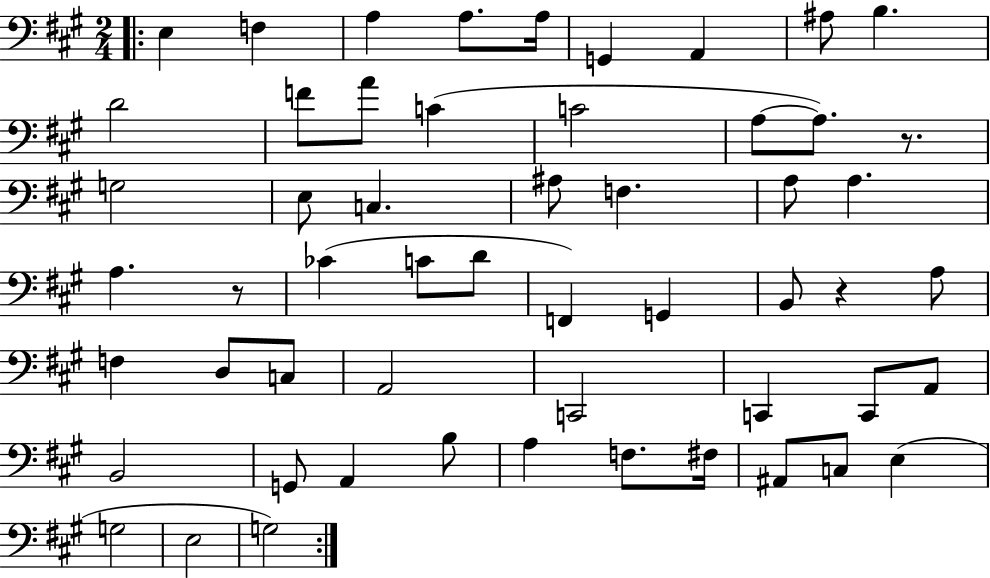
E3/q F3/q A3/q A3/e. A3/s G2/q A2/q A#3/e B3/q. D4/h F4/e A4/e C4/q C4/h A3/e A3/e. R/e. G3/h E3/e C3/q. A#3/e F3/q. A3/e A3/q. A3/q. R/e Cb4/q C4/e D4/e F2/q G2/q B2/e R/q A3/e F3/q D3/e C3/e A2/h C2/h C2/q C2/e A2/e B2/h G2/e A2/q B3/e A3/q F3/e. F#3/s A#2/e C3/e E3/q G3/h E3/h G3/h